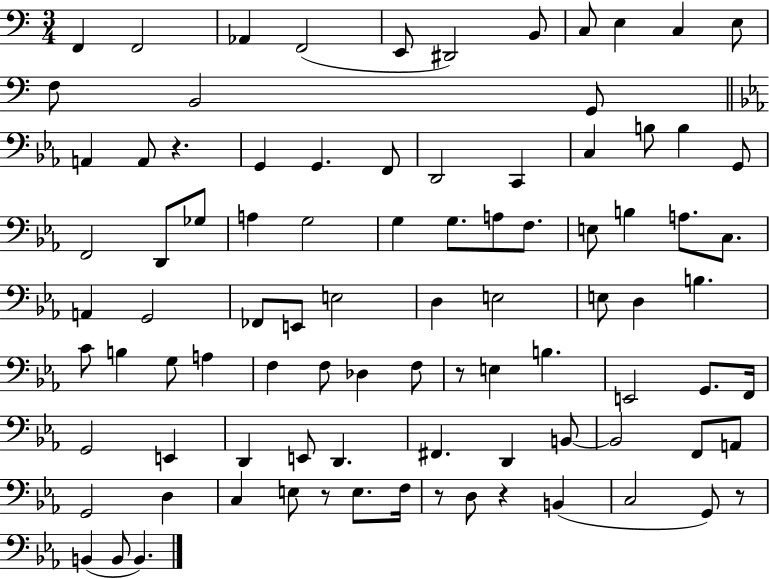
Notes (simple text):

F2/q F2/h Ab2/q F2/h E2/e D#2/h B2/e C3/e E3/q C3/q E3/e F3/e B2/h G2/e A2/q A2/e R/q. G2/q G2/q. F2/e D2/h C2/q C3/q B3/e B3/q G2/e F2/h D2/e Gb3/e A3/q G3/h G3/q G3/e. A3/e F3/e. E3/e B3/q A3/e. C3/e. A2/q G2/h Fb2/e E2/e E3/h D3/q E3/h E3/e D3/q B3/q. C4/e B3/q G3/e A3/q F3/q F3/e Db3/q F3/e R/e E3/q B3/q. E2/h G2/e. F2/s G2/h E2/q D2/q E2/e D2/q. F#2/q. D2/q B2/e B2/h F2/e A2/e G2/h D3/q C3/q E3/e R/e E3/e. F3/s R/e D3/e R/q B2/q C3/h G2/e R/e B2/q B2/e B2/q.